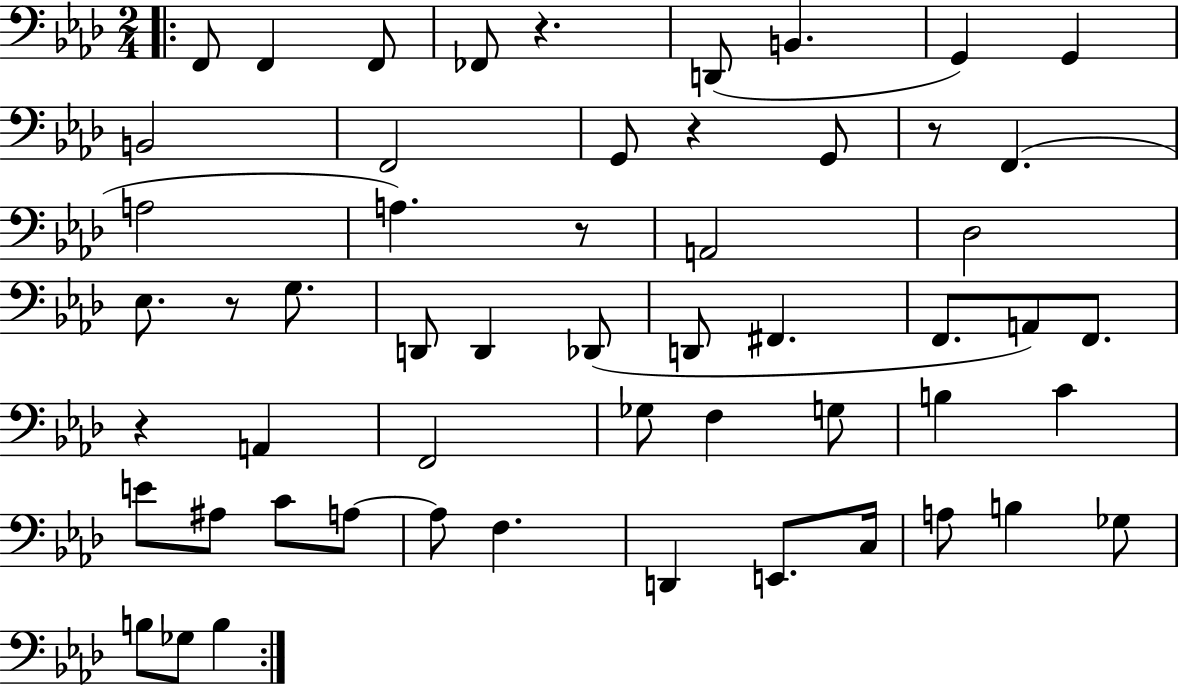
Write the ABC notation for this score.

X:1
T:
M:2/4
L:1/8
K:Ab clef=bass
|: F,, F,,2 F,, | _F,, z3 | (=D,, =B,,3 | G,,2) G,,2 |
=B,,4 | F,,4 | G,, z2 G,, | z (F,,3 |
=A,4 | =A,3) z | =A,,4 | D,4 |
E,3/2 z G,3/2 | =D,, =D,,2 (_D,, | =D,, ^F,,3 | F,,3/2 =A,,) F,,3/2 |
z2 =A,,2 | F,,4 | _G, F,2 =G, | =B,2 C2 |
=E ^A, C =A,- | =A, F,3 | =D,,2 =E,,3/2 C,/2 | =A, =B,2 _G, |
=B, _G, =B,2 :|